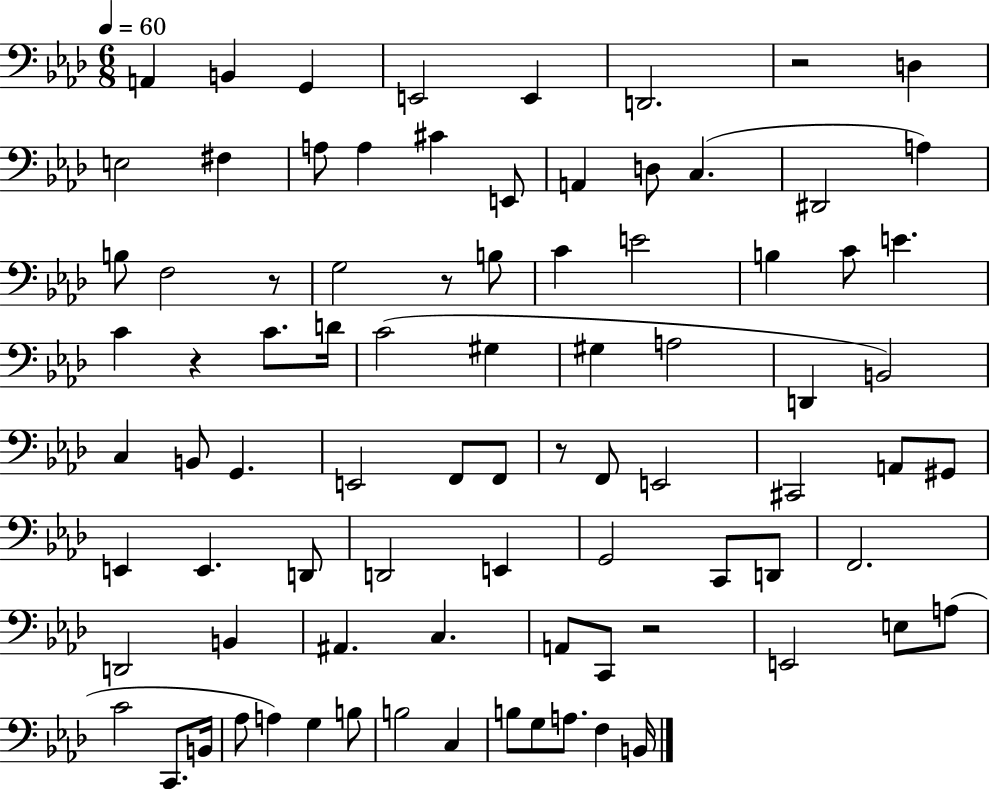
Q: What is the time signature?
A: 6/8